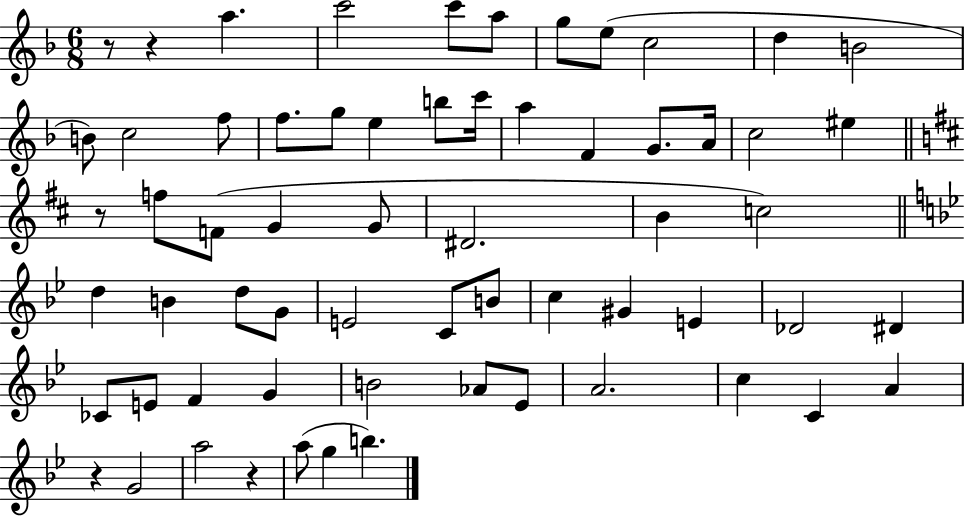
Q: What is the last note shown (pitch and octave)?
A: B5